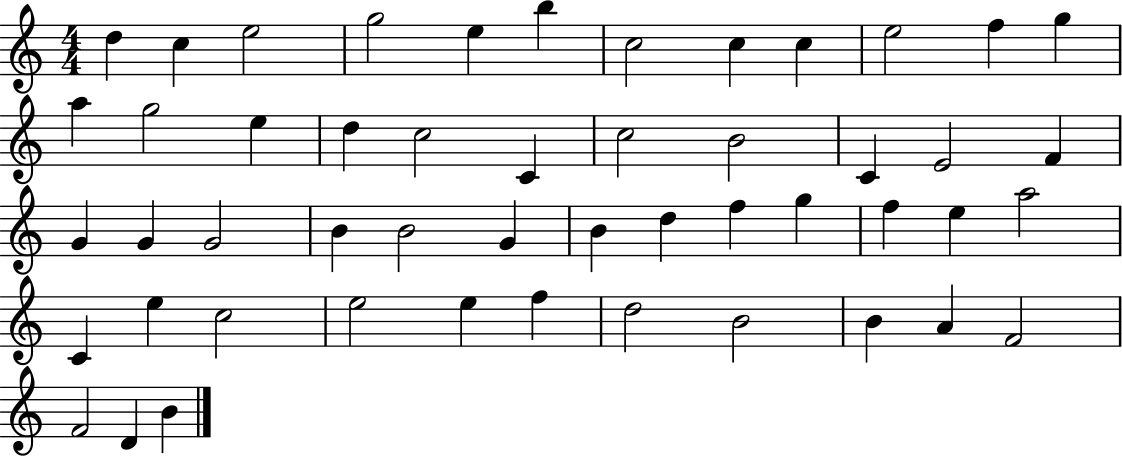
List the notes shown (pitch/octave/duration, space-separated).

D5/q C5/q E5/h G5/h E5/q B5/q C5/h C5/q C5/q E5/h F5/q G5/q A5/q G5/h E5/q D5/q C5/h C4/q C5/h B4/h C4/q E4/h F4/q G4/q G4/q G4/h B4/q B4/h G4/q B4/q D5/q F5/q G5/q F5/q E5/q A5/h C4/q E5/q C5/h E5/h E5/q F5/q D5/h B4/h B4/q A4/q F4/h F4/h D4/q B4/q